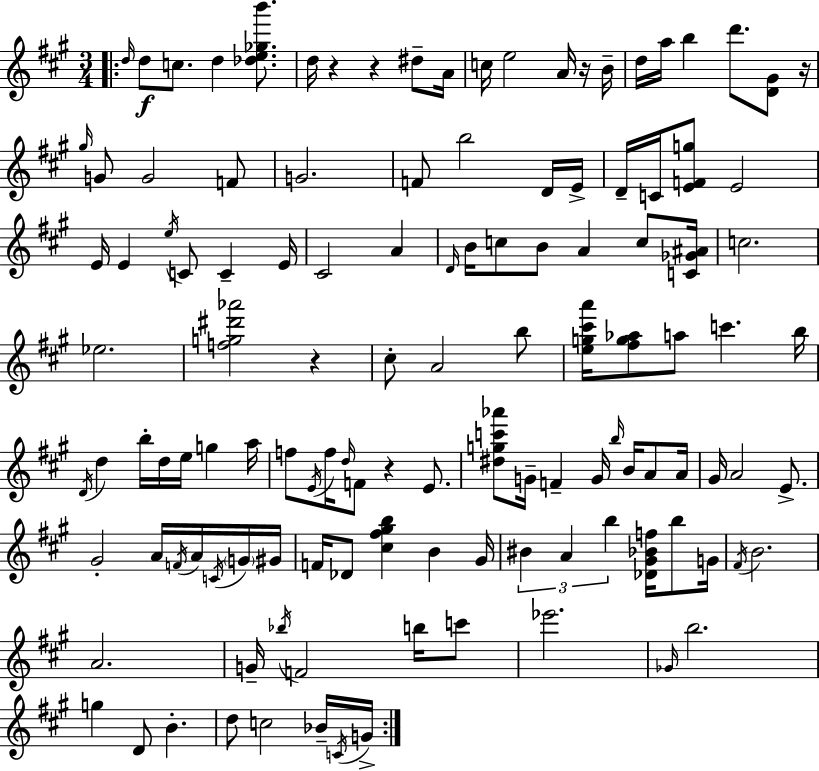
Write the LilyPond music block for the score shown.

{
  \clef treble
  \numericTimeSignature
  \time 3/4
  \key a \major
  \repeat volta 2 { \bar ".|:" \grace { d''16 }\f d''8 c''8. d''4 <des'' e'' ges'' b'''>8. | d''16 r4 r4 dis''8-- a'16 | c''16 e''2 a'16 r16 b'16-- | d''16 a''16 b''4 d'''8. <d' gis'>8 r16 | \break \grace { gis''16 } g'8 g'2 f'8 | g'2. | f'8 b''2 d'16 e'16-> | d'16-- c'16 <e' f' g''>8 e'2 | \break e'16 e'4 \acciaccatura { e''16 } c'8 c'4-- e'16 | cis'2 a'4 | \grace { d'16 } b'16 c''8 b'8 a'4 c''8 <c' ges' ais'>16 | c''2. | \break ees''2. | <f'' g'' dis''' aes'''>2 r4 | cis''8-. a'2 b''8 | <e'' g'' cis''' a'''>16 <fis'' g'' aes''>8 a''8 c'''4. b''16 | \break \acciaccatura { d'16 } d''4 b''16-. d''16 e''16 g''4 a''16 | f''8 \acciaccatura { e'16 } f''16 \grace { d''16 } f'8 r4 e'8. | <dis'' g'' c''' aes'''>8 g'16-- f'4-- g'16 \grace { b''16 } b'16 a'8 a'16 | gis'16 a'2 e'8.-> | \break gis'2-. a'16 \acciaccatura { f'16 } a'16 \acciaccatura { c'16 } \parenthesize g'16 gis'16 | f'16 des'8 <cis'' fis'' gis'' b''>4 b'4 gis'16 | \tuplet 3/2 { bis'4 a'4 b''4 } <des' gis' bes' f''>16 b''8 g'16 | \acciaccatura { fis'16 } b'2. | \break a'2. | g'16-- \acciaccatura { bes''16 } f'2 b''16 c'''8 | ees'''2. | \grace { ges'16 } b''2. | \break g''4 d'8 b'4.-. | d''8 c''2 bes'16-- \acciaccatura { c'16 } g'16-> | }
}